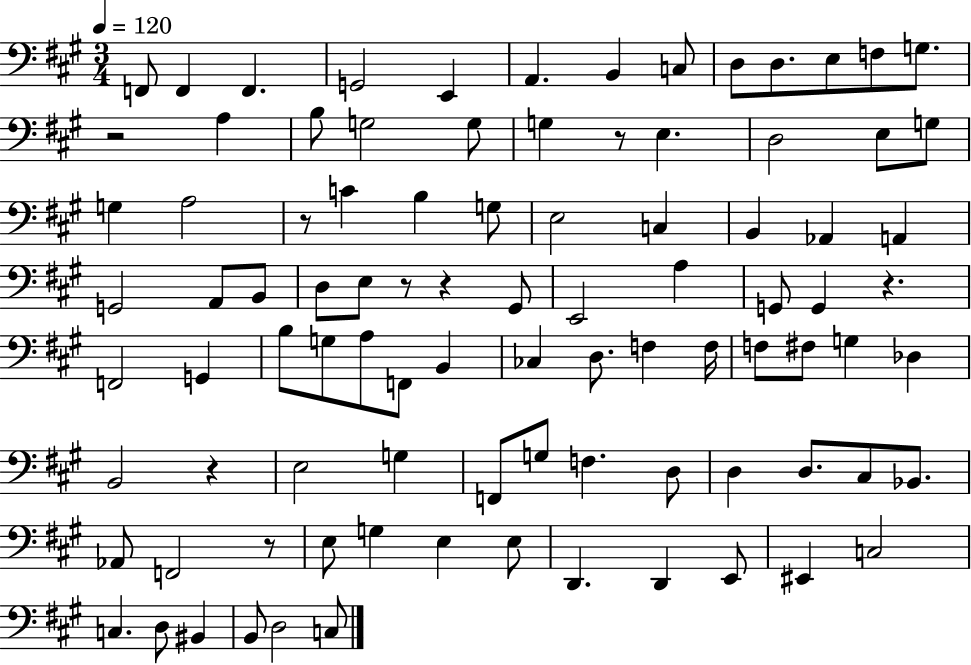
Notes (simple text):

F2/e F2/q F2/q. G2/h E2/q A2/q. B2/q C3/e D3/e D3/e. E3/e F3/e G3/e. R/h A3/q B3/e G3/h G3/e G3/q R/e E3/q. D3/h E3/e G3/e G3/q A3/h R/e C4/q B3/q G3/e E3/h C3/q B2/q Ab2/q A2/q G2/h A2/e B2/e D3/e E3/e R/e R/q G#2/e E2/h A3/q G2/e G2/q R/q. F2/h G2/q B3/e G3/e A3/e F2/e B2/q Cb3/q D3/e. F3/q F3/s F3/e F#3/e G3/q Db3/q B2/h R/q E3/h G3/q F2/e G3/e F3/q. D3/e D3/q D3/e. C#3/e Bb2/e. Ab2/e F2/h R/e E3/e G3/q E3/q E3/e D2/q. D2/q E2/e E#2/q C3/h C3/q. D3/e B#2/q B2/e D3/h C3/e